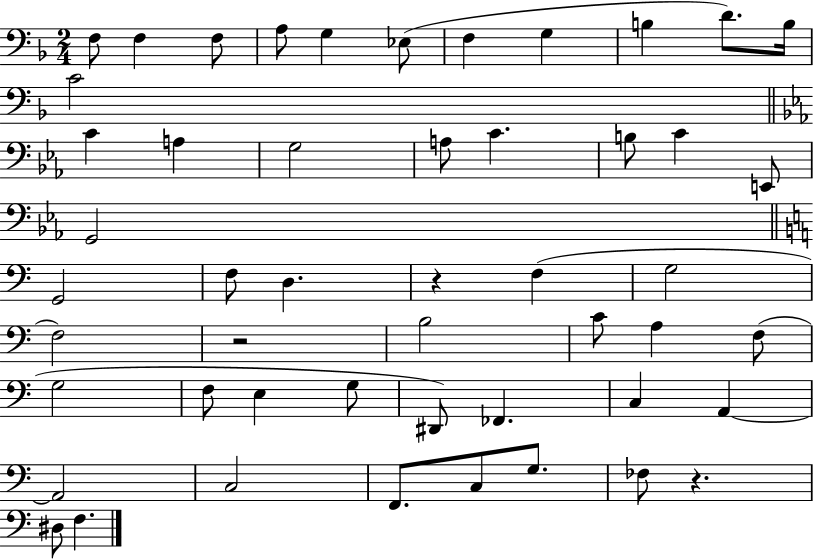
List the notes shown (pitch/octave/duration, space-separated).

F3/e F3/q F3/e A3/e G3/q Eb3/e F3/q G3/q B3/q D4/e. B3/s C4/h C4/q A3/q G3/h A3/e C4/q. B3/e C4/q E2/e G2/h G2/h F3/e D3/q. R/q F3/q G3/h F3/h R/h B3/h C4/e A3/q F3/e G3/h F3/e E3/q G3/e D#2/e Fb2/q. C3/q A2/q A2/h C3/h F2/e. C3/e G3/e. Fb3/e R/q. D#3/e F3/q.